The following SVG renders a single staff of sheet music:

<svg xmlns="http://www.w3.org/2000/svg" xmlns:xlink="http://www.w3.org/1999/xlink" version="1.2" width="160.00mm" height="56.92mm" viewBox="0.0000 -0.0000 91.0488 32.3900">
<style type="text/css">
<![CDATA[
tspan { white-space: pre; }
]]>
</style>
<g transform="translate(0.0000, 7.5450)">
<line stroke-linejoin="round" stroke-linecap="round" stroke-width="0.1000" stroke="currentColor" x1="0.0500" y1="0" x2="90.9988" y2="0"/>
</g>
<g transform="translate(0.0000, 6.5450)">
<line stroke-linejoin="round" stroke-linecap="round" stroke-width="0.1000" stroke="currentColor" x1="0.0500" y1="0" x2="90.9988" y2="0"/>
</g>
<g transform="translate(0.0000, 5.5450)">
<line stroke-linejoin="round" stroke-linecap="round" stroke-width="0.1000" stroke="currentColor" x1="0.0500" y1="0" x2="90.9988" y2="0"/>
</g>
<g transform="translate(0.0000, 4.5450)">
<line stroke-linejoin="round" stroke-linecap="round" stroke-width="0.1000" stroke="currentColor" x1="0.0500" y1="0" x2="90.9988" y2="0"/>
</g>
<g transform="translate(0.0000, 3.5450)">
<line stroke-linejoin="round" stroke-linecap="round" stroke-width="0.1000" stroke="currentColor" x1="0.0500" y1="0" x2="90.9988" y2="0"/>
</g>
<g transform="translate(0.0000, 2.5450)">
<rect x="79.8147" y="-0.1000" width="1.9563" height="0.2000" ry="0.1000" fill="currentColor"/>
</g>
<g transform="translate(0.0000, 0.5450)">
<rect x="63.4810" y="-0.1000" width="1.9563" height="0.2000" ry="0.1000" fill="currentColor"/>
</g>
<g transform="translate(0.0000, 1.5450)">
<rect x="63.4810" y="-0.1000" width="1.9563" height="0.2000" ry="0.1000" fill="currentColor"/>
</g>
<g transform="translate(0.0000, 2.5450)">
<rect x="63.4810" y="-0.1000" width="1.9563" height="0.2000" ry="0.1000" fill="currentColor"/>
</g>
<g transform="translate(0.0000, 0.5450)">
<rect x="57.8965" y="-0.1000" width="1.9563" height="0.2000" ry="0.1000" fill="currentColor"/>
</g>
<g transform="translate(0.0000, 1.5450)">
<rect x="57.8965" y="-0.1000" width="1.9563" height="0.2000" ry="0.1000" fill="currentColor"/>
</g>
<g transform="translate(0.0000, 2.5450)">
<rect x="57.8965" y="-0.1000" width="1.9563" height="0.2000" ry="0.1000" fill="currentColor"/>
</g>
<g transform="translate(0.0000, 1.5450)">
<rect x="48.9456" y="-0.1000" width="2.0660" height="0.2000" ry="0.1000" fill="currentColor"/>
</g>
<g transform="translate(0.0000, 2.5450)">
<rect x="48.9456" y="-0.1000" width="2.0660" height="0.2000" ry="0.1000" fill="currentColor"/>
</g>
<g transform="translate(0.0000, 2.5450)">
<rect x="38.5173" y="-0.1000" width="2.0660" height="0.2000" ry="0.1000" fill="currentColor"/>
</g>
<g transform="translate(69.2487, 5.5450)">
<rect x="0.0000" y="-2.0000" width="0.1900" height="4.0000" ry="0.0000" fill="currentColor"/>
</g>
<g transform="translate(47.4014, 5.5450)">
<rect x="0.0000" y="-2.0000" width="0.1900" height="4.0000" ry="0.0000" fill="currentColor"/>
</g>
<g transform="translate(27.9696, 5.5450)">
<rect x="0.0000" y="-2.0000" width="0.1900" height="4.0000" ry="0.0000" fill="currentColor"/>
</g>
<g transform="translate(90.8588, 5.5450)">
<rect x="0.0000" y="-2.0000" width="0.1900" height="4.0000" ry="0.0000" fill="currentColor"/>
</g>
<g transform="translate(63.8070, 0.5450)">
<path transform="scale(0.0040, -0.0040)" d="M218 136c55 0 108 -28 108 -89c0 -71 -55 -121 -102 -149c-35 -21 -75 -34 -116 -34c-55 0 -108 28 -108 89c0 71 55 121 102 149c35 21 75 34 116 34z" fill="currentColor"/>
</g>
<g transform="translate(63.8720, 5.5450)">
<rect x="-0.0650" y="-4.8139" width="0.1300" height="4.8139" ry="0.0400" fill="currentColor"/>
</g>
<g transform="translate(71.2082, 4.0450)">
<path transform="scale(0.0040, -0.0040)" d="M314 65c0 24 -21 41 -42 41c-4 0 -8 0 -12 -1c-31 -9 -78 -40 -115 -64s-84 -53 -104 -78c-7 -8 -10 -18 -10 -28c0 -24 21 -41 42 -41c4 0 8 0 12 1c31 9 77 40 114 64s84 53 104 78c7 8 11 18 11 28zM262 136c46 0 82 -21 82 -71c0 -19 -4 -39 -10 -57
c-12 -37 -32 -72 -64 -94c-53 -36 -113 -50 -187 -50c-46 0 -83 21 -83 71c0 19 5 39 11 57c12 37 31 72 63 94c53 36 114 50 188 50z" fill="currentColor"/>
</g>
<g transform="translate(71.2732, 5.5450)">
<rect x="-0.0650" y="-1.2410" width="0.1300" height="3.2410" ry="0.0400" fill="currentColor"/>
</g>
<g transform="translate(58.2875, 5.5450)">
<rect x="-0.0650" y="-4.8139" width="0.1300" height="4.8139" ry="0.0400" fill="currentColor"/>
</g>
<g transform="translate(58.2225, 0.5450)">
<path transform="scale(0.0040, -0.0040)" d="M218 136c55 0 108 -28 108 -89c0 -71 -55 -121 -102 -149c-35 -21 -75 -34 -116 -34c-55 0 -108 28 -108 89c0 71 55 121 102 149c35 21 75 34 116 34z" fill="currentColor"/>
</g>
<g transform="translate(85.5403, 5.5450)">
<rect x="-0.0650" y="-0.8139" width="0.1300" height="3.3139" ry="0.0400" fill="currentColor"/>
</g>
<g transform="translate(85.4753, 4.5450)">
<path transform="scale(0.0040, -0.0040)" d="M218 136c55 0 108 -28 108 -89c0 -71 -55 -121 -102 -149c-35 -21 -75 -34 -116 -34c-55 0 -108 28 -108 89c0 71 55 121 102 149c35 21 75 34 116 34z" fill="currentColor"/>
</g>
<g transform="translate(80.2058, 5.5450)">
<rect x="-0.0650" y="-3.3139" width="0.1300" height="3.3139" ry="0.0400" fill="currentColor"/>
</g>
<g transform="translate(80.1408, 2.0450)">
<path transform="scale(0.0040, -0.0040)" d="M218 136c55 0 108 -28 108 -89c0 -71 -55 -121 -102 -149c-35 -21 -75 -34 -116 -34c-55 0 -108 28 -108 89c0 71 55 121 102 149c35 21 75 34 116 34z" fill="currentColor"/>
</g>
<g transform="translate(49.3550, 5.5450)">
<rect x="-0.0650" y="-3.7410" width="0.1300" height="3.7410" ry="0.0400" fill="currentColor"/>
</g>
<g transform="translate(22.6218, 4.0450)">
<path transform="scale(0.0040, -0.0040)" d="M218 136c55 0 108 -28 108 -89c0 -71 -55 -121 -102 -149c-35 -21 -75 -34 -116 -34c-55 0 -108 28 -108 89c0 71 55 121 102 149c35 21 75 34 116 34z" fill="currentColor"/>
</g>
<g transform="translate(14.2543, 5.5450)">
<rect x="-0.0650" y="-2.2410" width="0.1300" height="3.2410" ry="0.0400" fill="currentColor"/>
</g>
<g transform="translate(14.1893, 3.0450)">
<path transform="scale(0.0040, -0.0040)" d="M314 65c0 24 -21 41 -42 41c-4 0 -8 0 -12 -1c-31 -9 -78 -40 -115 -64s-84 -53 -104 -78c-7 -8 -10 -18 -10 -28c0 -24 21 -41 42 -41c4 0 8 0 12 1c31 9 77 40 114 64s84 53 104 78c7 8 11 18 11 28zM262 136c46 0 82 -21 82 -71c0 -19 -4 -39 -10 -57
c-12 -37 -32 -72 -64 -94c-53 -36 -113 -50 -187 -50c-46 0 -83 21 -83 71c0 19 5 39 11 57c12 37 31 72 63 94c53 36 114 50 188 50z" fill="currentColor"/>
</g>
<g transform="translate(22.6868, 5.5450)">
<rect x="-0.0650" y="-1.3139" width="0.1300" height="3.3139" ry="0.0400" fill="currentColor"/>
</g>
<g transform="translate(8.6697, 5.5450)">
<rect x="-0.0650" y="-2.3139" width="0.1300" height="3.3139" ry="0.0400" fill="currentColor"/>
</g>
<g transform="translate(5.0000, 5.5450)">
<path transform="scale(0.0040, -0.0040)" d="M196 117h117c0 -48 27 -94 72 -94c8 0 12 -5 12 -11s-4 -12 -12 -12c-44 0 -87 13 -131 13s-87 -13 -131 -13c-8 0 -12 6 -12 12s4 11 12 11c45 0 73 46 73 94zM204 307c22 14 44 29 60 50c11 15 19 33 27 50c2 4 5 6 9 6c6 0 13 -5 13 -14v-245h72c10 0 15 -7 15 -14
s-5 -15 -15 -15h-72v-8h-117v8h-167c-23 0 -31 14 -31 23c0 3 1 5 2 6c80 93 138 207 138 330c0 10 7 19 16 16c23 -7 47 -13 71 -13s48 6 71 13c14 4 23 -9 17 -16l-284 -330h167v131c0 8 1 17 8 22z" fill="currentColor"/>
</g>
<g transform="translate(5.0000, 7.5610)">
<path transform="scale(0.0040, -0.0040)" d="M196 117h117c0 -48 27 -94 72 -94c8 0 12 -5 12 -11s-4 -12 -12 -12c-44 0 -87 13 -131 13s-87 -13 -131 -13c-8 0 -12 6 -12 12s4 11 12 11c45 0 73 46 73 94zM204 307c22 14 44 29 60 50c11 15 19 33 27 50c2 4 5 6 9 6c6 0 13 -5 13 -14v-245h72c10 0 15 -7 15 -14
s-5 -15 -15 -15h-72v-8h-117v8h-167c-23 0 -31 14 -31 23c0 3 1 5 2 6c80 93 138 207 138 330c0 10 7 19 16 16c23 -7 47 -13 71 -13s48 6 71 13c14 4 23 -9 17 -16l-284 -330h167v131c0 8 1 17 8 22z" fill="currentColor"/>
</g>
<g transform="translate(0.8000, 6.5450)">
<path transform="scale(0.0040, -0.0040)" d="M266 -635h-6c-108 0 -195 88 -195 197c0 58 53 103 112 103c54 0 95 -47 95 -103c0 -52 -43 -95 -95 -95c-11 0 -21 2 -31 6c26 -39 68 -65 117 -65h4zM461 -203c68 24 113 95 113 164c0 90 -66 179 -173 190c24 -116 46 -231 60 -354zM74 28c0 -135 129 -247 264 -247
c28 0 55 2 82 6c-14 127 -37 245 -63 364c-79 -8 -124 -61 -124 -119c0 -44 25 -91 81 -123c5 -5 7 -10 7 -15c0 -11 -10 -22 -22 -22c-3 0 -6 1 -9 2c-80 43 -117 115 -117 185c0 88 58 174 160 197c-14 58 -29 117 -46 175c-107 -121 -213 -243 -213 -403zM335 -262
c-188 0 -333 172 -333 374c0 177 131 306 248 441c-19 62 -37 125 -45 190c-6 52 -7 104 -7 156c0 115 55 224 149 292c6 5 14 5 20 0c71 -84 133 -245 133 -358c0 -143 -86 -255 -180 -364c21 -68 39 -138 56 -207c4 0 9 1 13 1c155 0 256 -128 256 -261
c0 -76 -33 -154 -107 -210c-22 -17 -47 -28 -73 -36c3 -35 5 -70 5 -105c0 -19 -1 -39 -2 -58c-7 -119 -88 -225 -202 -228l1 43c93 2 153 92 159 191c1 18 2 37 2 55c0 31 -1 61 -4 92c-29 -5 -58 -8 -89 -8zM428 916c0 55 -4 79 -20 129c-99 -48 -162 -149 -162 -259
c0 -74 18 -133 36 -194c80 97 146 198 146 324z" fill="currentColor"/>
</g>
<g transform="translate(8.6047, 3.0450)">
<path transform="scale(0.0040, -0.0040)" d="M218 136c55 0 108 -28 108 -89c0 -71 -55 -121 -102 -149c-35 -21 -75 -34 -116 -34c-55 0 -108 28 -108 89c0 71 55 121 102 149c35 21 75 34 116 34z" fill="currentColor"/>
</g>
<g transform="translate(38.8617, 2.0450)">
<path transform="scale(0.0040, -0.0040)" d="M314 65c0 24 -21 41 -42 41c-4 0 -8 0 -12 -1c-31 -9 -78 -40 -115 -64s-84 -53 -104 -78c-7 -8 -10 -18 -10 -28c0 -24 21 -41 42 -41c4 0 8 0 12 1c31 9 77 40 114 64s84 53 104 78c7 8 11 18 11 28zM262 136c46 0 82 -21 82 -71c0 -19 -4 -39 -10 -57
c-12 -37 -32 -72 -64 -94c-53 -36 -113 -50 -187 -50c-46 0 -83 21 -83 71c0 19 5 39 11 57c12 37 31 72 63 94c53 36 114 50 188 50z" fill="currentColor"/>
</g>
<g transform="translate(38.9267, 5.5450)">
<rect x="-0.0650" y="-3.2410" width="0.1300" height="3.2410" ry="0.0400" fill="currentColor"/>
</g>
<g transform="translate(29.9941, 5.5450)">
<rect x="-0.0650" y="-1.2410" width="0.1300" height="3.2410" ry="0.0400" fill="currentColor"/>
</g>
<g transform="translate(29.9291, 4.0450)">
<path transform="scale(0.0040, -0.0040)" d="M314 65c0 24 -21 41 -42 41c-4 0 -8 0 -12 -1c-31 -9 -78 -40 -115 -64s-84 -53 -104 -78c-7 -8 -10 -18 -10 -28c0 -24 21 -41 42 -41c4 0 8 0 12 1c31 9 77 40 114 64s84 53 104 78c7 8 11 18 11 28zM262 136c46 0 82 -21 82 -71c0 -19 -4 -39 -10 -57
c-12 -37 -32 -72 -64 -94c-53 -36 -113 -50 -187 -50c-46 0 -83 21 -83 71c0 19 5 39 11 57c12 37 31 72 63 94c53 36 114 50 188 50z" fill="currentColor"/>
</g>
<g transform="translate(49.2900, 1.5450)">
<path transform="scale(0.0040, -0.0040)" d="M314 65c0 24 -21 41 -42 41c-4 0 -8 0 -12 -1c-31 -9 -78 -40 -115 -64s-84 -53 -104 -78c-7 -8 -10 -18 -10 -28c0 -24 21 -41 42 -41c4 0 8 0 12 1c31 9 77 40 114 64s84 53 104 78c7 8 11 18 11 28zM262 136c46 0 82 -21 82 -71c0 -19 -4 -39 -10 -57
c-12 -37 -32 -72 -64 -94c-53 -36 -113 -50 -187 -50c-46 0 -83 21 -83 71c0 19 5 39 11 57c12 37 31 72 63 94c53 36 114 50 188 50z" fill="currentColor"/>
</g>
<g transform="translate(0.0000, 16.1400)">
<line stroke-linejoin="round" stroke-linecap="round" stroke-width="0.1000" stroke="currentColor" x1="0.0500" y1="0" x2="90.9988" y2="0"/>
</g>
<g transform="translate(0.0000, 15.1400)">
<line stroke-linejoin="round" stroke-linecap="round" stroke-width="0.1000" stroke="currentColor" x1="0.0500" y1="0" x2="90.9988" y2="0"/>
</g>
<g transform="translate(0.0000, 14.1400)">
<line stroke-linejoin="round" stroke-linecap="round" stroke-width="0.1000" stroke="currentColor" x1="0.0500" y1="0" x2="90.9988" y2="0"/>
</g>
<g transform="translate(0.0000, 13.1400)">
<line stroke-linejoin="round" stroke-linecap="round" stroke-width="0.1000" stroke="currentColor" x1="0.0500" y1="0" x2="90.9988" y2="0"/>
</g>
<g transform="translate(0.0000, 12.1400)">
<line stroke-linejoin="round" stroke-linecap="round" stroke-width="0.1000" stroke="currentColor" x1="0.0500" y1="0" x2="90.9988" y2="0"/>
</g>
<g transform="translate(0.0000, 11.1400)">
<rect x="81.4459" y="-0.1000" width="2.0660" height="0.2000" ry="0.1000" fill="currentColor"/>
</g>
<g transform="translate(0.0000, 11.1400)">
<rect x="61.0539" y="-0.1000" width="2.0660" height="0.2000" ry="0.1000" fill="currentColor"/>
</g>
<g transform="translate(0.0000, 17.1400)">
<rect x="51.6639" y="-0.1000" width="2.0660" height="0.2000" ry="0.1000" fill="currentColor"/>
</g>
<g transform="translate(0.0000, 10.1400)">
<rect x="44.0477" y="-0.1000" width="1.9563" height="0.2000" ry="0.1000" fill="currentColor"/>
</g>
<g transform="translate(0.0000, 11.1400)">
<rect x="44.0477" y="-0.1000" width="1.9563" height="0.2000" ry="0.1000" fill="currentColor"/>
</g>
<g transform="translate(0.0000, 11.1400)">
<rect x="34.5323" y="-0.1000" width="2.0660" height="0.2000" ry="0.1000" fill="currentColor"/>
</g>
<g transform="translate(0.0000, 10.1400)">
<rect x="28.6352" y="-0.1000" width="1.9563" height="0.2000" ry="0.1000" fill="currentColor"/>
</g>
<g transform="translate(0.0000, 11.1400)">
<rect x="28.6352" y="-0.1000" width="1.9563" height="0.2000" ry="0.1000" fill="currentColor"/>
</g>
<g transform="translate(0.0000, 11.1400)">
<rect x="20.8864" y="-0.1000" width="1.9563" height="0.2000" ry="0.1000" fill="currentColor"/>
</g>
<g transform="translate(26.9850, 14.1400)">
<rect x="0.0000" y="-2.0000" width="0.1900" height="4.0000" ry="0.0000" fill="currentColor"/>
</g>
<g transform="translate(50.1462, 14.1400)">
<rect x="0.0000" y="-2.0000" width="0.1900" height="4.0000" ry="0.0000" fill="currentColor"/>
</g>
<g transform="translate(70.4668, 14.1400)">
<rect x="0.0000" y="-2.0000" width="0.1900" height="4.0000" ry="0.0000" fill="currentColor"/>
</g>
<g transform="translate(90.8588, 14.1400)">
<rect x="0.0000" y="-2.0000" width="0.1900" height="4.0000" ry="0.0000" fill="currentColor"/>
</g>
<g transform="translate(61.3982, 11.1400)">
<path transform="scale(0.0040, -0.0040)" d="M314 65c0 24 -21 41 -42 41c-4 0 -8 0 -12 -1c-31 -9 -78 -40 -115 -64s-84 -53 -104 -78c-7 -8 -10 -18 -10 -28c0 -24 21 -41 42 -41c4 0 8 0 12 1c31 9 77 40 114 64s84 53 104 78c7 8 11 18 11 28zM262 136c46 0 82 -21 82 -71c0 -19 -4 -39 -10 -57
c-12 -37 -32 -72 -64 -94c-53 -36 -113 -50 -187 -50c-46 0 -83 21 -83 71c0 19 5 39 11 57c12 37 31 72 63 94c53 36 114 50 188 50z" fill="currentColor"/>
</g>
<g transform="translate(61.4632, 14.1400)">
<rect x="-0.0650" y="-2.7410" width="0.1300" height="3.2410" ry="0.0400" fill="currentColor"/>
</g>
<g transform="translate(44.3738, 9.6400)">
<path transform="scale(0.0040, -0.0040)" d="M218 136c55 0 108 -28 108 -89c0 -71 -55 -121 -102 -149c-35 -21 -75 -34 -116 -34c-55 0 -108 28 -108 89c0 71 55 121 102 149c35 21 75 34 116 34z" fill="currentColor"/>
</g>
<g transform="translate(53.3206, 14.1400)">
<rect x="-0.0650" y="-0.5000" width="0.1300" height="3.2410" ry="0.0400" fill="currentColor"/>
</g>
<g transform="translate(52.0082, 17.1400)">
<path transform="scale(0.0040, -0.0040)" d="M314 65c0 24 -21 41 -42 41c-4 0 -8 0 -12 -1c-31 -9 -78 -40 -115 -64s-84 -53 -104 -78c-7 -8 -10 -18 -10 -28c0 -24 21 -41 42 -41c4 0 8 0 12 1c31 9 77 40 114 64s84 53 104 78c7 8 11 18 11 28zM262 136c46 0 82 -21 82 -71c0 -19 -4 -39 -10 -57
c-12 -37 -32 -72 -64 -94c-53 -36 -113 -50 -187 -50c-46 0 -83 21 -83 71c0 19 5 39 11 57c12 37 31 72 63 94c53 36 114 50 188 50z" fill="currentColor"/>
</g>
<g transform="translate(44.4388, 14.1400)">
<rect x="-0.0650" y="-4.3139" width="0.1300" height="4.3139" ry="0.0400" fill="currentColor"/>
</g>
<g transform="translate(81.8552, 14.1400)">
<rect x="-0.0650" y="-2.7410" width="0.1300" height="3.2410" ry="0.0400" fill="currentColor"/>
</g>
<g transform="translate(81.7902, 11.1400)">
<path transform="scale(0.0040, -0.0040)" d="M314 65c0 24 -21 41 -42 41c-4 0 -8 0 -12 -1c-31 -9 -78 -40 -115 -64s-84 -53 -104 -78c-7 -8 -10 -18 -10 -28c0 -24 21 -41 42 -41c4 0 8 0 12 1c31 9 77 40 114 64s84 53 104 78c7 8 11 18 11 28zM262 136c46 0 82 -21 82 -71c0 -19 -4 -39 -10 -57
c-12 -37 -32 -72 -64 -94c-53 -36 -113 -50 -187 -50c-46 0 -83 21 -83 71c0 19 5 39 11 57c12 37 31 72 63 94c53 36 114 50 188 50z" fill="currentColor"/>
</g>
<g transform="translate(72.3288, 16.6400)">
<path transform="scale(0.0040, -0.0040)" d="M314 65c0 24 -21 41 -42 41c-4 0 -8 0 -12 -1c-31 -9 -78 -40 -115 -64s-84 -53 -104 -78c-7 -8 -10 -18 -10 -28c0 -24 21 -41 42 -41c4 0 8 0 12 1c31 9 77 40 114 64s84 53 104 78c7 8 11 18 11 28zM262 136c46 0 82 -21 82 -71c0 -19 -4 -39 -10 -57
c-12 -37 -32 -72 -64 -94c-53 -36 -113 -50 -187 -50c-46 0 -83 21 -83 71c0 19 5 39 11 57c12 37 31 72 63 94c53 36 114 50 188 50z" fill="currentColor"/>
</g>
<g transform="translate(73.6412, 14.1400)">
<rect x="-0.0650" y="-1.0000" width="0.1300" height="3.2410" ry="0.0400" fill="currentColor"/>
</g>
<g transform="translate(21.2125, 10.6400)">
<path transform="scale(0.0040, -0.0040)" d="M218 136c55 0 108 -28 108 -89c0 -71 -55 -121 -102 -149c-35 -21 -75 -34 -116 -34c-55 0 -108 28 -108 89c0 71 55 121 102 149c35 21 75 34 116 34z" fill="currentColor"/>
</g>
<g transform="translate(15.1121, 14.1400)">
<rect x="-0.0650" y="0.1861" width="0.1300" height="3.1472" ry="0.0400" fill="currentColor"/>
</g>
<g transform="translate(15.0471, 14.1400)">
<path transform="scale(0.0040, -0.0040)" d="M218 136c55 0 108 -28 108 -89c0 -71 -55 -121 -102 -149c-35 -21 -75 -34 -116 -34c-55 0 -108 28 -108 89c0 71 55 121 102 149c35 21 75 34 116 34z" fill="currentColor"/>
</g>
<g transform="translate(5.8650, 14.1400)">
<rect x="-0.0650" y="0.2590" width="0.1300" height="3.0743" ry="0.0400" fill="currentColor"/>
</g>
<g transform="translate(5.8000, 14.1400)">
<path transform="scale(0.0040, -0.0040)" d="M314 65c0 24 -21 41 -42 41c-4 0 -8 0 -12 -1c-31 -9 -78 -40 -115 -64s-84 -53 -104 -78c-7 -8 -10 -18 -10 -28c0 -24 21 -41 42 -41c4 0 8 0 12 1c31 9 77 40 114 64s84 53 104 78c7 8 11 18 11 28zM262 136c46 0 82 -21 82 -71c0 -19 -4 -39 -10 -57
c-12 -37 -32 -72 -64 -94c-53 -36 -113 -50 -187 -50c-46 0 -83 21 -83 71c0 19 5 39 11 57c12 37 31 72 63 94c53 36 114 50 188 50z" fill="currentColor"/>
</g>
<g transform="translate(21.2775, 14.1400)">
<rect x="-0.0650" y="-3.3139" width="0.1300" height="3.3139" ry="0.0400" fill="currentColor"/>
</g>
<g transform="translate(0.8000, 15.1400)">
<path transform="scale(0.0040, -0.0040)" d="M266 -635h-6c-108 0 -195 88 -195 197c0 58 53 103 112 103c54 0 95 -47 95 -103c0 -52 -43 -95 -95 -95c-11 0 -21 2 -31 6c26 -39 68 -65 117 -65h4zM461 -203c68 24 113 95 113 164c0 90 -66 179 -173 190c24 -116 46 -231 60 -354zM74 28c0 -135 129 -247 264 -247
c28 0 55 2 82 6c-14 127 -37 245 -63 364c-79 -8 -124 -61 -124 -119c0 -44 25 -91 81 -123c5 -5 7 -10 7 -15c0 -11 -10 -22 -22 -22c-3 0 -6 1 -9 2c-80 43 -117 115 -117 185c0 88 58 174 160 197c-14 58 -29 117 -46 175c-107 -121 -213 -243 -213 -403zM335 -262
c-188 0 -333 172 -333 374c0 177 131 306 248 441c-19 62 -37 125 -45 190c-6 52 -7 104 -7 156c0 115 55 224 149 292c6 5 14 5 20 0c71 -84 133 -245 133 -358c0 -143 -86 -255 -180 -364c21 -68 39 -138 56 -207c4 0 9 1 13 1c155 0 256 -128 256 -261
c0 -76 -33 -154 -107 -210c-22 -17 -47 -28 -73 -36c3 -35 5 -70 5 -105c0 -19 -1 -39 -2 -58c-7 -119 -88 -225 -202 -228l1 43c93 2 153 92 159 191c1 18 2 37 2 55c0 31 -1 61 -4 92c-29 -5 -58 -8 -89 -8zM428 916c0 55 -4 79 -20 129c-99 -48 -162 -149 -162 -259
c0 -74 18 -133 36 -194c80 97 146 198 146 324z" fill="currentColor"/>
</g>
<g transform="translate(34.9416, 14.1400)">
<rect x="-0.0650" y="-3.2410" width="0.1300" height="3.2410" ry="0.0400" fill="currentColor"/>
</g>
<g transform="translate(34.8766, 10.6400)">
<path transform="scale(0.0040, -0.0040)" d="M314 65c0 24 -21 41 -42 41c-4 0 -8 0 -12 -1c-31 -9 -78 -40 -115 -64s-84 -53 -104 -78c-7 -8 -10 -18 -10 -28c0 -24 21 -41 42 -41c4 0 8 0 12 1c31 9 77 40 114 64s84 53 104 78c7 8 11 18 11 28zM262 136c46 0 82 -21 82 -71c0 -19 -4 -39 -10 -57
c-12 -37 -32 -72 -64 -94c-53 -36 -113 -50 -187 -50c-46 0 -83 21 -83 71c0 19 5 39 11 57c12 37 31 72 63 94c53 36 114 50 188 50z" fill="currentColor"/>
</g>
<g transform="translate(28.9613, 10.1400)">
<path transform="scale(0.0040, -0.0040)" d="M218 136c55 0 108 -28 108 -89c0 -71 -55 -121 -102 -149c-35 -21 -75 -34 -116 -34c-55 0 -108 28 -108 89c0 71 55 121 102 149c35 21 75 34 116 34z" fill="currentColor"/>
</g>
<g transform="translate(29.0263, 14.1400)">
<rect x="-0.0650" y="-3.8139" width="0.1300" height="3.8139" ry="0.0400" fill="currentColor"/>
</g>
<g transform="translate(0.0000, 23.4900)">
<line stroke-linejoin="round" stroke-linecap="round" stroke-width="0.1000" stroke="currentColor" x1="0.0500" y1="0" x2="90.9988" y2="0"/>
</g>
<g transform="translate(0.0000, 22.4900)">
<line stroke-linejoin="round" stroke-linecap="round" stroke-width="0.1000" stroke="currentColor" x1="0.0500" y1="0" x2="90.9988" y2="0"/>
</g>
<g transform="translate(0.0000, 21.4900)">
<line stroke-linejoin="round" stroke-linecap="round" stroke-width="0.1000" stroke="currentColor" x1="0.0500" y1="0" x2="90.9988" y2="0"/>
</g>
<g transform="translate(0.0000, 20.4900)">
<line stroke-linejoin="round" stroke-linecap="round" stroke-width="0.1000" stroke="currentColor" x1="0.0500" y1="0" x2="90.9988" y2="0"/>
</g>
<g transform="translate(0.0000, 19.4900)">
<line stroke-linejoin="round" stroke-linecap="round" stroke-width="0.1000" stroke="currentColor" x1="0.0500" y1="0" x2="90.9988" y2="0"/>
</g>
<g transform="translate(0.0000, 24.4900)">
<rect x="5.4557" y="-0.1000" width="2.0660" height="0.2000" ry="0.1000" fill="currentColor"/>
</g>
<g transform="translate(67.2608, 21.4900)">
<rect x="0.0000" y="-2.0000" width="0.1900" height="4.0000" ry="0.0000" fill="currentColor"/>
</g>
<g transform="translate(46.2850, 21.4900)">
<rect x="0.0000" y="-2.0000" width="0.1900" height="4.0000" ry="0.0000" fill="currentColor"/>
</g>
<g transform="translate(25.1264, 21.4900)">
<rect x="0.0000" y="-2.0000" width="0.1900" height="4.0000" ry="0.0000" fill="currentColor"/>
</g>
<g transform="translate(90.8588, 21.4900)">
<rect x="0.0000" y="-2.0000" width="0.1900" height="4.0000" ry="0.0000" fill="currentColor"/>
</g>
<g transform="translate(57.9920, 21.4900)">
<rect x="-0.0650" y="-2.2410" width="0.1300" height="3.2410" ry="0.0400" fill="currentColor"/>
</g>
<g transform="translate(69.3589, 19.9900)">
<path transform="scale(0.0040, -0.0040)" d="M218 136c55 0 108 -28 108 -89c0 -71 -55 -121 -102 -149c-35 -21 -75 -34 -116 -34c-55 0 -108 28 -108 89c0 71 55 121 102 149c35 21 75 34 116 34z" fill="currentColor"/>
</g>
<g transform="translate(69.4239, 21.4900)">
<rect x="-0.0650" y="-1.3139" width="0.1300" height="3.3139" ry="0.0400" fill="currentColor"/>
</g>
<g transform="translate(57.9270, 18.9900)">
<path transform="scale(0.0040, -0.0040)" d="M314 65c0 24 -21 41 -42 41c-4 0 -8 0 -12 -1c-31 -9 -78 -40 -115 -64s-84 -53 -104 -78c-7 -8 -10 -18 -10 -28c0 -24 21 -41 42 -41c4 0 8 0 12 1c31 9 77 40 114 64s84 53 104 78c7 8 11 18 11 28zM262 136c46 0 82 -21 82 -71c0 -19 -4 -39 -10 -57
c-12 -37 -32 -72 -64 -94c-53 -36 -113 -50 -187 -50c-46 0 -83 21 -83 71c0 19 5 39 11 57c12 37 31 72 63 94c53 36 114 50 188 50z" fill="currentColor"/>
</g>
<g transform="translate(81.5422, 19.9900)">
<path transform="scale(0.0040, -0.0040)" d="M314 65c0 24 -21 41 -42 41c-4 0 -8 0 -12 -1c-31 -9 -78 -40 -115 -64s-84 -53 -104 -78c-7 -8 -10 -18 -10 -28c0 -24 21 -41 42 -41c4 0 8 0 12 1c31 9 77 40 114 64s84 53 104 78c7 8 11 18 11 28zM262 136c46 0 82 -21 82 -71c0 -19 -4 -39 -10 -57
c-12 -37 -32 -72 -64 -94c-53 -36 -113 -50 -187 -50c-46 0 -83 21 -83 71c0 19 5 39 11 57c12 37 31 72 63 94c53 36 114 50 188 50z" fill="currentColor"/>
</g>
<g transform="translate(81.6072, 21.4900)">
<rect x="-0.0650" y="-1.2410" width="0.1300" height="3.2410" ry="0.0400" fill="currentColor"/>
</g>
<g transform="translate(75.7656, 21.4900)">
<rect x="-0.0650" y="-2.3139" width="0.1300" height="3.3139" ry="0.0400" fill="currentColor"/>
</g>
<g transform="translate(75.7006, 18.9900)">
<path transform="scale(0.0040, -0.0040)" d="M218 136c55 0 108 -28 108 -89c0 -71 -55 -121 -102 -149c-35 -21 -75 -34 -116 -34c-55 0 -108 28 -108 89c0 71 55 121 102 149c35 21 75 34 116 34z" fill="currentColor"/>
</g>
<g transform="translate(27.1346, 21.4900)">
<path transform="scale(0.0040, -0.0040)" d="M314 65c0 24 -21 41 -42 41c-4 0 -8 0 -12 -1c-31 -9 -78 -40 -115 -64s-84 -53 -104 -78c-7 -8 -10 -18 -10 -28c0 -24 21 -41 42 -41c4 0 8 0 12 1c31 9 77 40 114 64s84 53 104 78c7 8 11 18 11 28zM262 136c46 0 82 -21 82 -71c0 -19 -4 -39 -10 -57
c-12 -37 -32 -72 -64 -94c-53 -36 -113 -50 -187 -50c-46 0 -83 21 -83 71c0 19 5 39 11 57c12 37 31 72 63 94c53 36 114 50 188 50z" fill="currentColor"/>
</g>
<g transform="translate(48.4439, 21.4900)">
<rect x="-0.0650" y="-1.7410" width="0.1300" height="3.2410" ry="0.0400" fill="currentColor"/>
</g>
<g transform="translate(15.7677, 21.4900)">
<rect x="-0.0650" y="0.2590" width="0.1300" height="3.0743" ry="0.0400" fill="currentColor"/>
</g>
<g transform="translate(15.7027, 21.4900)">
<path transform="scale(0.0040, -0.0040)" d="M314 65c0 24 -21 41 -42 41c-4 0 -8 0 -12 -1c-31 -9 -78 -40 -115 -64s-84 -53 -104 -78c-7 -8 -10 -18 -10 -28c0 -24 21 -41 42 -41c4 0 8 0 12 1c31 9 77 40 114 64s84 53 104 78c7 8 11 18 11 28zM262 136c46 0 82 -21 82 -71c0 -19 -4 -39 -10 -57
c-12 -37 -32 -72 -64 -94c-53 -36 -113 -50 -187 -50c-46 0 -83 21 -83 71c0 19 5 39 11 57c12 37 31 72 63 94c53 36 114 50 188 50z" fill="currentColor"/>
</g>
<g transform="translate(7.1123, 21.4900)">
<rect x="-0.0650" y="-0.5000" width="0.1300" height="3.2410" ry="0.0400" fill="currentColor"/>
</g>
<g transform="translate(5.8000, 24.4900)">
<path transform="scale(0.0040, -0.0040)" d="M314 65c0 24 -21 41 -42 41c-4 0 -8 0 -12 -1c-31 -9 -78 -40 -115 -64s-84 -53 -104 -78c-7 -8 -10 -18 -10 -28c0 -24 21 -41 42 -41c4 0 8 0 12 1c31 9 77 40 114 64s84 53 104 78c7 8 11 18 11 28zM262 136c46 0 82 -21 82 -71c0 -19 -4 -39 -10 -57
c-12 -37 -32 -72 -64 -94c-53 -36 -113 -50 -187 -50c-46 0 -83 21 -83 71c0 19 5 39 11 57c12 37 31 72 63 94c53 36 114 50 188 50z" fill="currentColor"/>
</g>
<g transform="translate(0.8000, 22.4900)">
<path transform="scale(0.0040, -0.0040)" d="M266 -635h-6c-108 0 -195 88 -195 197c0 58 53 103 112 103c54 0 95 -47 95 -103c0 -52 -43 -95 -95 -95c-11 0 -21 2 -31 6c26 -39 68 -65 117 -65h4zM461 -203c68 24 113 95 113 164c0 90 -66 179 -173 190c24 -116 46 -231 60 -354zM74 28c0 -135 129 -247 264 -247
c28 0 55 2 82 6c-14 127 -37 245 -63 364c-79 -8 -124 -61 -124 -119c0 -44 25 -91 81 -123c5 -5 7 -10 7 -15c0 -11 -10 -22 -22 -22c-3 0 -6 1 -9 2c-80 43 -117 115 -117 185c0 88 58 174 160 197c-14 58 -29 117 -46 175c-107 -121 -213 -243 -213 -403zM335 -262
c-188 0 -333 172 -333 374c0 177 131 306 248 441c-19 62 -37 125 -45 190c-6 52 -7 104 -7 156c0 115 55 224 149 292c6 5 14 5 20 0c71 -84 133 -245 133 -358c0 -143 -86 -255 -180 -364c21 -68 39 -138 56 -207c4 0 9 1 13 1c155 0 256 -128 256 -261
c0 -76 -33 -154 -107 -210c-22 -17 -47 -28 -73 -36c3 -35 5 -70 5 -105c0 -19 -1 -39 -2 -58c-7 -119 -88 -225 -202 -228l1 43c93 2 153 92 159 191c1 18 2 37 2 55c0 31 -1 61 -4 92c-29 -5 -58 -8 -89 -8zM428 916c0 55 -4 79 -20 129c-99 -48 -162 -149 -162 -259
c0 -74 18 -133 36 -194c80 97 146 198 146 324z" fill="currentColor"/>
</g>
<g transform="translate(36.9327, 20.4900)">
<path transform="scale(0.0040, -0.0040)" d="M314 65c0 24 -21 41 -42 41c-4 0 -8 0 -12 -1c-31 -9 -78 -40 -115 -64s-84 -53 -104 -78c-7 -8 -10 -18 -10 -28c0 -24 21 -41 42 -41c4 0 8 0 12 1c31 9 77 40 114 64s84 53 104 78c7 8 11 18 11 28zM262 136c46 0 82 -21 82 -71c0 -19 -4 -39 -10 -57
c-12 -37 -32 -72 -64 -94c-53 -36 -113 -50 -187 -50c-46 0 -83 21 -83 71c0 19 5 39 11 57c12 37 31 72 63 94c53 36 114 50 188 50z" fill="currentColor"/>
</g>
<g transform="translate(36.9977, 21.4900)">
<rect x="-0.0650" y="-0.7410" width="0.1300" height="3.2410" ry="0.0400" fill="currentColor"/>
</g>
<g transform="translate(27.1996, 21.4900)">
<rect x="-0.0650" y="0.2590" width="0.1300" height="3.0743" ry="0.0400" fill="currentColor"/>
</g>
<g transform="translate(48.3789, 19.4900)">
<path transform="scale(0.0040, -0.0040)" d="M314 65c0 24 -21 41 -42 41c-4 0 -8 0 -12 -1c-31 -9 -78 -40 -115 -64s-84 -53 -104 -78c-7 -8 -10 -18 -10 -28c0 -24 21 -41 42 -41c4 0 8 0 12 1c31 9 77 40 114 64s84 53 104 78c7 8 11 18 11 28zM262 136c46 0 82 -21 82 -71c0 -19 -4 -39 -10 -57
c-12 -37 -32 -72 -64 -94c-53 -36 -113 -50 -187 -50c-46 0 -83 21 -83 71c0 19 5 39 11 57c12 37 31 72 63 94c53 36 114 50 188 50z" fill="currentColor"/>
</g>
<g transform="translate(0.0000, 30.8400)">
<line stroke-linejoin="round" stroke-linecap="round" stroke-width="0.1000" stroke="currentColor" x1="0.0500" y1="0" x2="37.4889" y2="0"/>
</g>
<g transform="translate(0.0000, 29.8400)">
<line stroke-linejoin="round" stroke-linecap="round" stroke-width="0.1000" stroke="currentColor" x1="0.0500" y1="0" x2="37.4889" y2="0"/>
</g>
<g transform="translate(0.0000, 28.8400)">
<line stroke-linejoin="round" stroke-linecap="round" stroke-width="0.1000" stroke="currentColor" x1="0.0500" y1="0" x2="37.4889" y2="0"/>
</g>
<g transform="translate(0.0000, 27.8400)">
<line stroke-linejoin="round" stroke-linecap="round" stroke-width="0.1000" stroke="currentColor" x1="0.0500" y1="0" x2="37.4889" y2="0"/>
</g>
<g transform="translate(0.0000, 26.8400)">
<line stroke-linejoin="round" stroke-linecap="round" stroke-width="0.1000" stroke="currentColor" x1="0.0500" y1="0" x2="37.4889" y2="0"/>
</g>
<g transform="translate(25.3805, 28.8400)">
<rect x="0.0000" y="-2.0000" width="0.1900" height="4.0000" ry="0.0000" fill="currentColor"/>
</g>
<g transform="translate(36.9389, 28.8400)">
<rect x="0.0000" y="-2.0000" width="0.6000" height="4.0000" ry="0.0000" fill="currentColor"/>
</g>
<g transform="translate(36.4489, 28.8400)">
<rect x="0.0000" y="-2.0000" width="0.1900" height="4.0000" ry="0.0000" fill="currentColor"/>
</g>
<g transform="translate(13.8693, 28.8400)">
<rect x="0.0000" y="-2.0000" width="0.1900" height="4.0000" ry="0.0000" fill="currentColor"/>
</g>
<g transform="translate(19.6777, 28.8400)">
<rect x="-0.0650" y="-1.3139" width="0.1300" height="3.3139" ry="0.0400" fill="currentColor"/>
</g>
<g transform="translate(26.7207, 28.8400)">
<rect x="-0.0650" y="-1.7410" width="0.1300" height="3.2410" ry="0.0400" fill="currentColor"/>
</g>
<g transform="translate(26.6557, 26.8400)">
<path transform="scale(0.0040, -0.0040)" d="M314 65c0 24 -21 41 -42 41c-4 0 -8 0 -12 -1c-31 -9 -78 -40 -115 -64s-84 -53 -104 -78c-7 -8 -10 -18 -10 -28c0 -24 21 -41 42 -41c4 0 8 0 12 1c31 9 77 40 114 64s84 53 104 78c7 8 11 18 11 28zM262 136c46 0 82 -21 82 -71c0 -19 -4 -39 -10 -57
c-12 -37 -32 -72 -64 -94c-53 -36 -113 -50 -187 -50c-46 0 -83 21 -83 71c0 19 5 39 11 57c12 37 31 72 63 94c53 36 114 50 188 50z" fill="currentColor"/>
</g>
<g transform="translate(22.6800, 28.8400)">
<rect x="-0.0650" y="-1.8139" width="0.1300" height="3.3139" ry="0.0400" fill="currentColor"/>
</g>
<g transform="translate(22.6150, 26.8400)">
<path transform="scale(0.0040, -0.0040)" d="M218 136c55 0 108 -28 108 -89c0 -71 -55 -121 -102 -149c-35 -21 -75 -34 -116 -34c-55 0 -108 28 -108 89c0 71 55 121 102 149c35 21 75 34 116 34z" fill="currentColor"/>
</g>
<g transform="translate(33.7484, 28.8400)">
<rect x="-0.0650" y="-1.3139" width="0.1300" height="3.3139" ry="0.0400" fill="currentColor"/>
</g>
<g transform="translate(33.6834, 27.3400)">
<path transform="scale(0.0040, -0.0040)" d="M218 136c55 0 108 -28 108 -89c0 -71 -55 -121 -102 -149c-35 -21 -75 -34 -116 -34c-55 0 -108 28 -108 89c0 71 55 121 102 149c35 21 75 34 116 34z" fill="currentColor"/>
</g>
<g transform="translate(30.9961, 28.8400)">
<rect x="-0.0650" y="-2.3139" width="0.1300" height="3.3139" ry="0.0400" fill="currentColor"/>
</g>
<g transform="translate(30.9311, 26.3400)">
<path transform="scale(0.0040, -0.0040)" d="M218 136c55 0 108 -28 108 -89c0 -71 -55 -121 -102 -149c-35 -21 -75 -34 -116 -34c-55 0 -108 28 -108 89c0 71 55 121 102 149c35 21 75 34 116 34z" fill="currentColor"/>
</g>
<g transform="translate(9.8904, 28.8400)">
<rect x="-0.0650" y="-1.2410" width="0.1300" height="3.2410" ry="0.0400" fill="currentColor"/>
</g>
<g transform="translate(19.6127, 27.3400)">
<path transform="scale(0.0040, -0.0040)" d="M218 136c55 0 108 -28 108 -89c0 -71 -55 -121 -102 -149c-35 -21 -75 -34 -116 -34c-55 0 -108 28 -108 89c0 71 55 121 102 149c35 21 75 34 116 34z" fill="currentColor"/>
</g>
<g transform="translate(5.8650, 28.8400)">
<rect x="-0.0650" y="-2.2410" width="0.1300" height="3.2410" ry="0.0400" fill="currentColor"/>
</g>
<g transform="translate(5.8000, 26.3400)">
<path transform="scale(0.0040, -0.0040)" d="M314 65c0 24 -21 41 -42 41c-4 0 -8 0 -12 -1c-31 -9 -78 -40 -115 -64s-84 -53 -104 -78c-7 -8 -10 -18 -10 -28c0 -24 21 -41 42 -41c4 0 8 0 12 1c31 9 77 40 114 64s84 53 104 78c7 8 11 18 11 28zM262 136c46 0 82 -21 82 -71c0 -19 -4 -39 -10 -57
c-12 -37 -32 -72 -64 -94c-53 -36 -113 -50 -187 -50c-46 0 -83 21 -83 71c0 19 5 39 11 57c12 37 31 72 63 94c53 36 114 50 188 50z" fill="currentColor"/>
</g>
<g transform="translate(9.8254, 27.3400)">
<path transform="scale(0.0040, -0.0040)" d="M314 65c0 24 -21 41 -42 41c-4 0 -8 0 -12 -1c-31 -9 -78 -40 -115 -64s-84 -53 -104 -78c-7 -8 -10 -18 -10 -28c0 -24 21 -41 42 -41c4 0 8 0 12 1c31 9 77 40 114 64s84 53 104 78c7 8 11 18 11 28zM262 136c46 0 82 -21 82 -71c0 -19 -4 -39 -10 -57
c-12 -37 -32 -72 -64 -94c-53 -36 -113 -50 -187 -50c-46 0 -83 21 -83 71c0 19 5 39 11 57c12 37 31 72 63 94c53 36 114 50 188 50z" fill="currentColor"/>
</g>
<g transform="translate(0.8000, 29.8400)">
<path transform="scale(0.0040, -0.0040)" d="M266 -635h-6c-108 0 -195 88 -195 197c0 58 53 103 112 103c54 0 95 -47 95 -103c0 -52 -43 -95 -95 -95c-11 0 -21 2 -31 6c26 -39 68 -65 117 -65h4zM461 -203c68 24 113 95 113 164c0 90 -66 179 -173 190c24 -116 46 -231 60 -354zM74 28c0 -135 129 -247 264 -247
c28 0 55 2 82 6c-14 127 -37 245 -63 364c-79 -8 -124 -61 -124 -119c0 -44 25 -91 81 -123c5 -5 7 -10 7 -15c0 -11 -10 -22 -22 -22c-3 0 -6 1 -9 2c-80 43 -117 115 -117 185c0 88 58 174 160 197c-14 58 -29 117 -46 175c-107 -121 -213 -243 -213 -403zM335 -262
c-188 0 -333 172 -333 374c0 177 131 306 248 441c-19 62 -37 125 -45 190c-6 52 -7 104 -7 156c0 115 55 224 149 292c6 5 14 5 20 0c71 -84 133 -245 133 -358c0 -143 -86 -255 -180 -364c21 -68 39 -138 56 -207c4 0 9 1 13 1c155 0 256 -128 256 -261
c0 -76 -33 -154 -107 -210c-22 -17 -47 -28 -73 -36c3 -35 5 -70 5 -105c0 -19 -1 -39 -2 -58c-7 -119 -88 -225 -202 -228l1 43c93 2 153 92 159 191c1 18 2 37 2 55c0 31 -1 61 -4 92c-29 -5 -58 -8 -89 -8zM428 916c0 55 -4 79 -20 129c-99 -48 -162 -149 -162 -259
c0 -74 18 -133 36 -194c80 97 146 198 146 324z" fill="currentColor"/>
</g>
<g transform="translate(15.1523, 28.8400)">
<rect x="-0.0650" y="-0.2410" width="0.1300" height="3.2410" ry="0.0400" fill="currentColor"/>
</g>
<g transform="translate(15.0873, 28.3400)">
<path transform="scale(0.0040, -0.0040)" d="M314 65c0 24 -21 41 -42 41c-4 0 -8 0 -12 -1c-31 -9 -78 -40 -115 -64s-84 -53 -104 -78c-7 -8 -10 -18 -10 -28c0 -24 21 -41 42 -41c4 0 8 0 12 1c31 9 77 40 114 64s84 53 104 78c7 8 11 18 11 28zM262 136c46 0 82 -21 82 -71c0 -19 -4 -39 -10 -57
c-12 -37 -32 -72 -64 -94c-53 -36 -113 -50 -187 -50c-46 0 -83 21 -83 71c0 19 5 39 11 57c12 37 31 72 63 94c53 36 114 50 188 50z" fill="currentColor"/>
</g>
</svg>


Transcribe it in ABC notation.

X:1
T:
M:4/4
L:1/8
K:C
g2 g4 e2 | e4 b4 | c'4 e'2 e'2 | e4 b2 d2 |
B4 B2 b2 | c'2 b4 d'2 | C4 a4 | D4 a4 |
C4 B4 | B4 d4 | f4 g4 | e2 g2 e4 |
g4 e4 | c4 e2 f2 | f4 g2 e2 |]